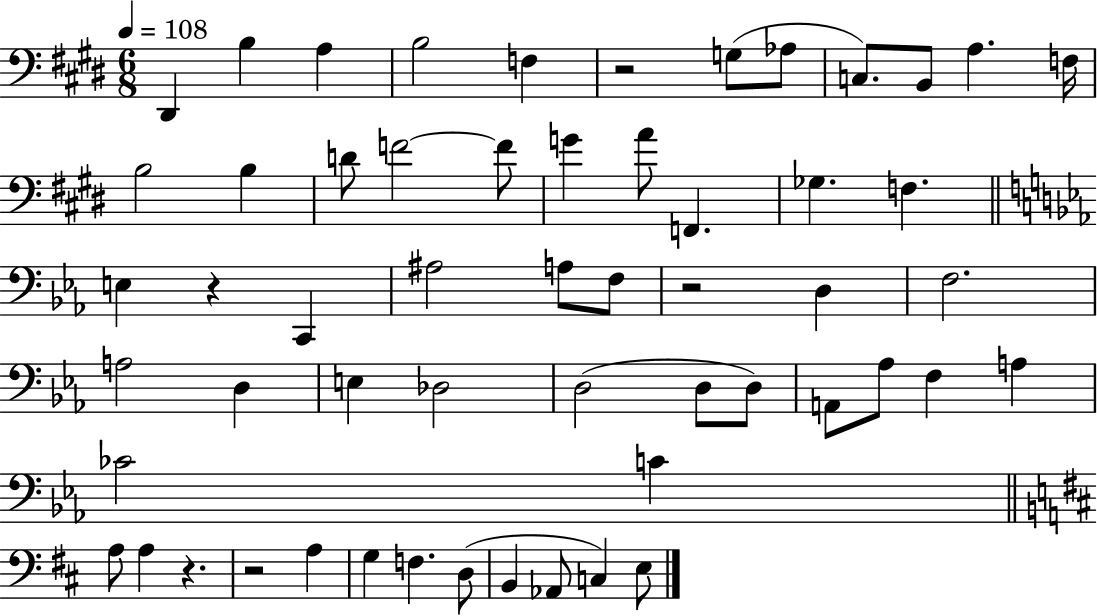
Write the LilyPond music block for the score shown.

{
  \clef bass
  \numericTimeSignature
  \time 6/8
  \key e \major
  \tempo 4 = 108
  dis,4 b4 a4 | b2 f4 | r2 g8( aes8 | c8.) b,8 a4. f16 | \break b2 b4 | d'8 f'2~ f'8 | g'4 a'8 f,4. | ges4. f4. | \break \bar "||" \break \key ees \major e4 r4 c,4 | ais2 a8 f8 | r2 d4 | f2. | \break a2 d4 | e4 des2 | d2( d8 d8) | a,8 aes8 f4 a4 | \break ces'2 c'4 | \bar "||" \break \key b \minor a8 a4 r4. | r2 a4 | g4 f4. d8( | b,4 aes,8 c4) e8 | \break \bar "|."
}